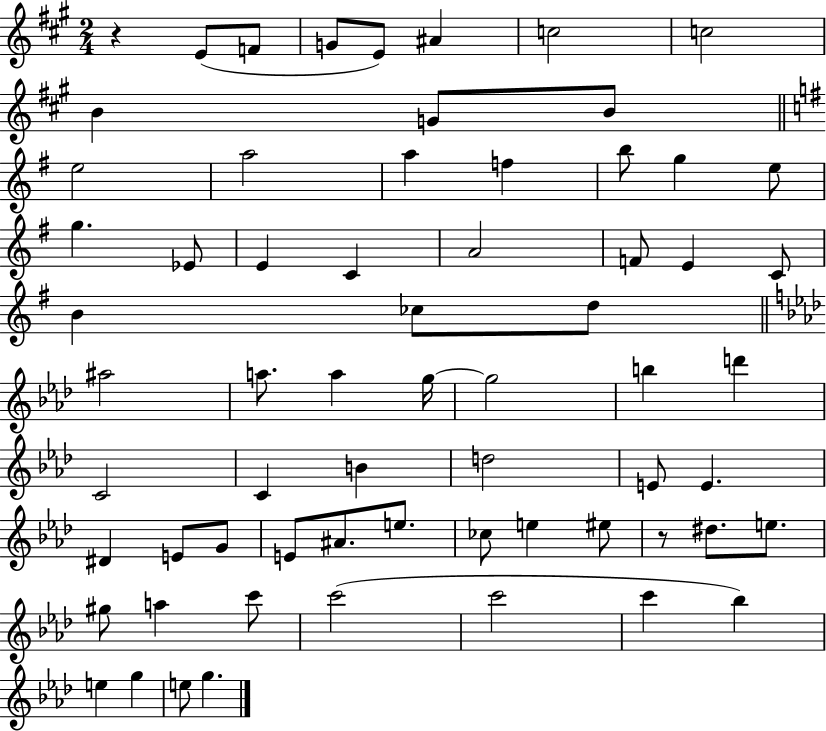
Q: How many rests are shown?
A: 2